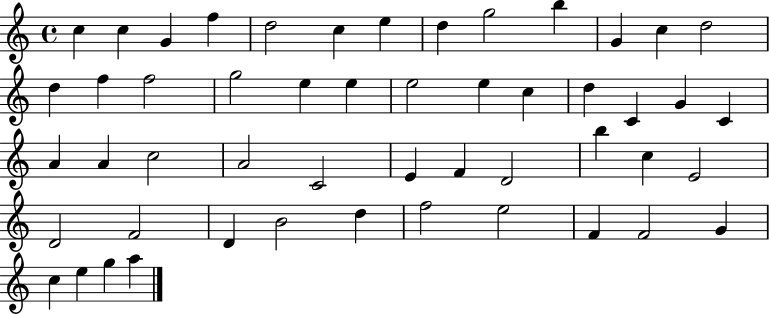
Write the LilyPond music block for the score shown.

{
  \clef treble
  \time 4/4
  \defaultTimeSignature
  \key c \major
  c''4 c''4 g'4 f''4 | d''2 c''4 e''4 | d''4 g''2 b''4 | g'4 c''4 d''2 | \break d''4 f''4 f''2 | g''2 e''4 e''4 | e''2 e''4 c''4 | d''4 c'4 g'4 c'4 | \break a'4 a'4 c''2 | a'2 c'2 | e'4 f'4 d'2 | b''4 c''4 e'2 | \break d'2 f'2 | d'4 b'2 d''4 | f''2 e''2 | f'4 f'2 g'4 | \break c''4 e''4 g''4 a''4 | \bar "|."
}